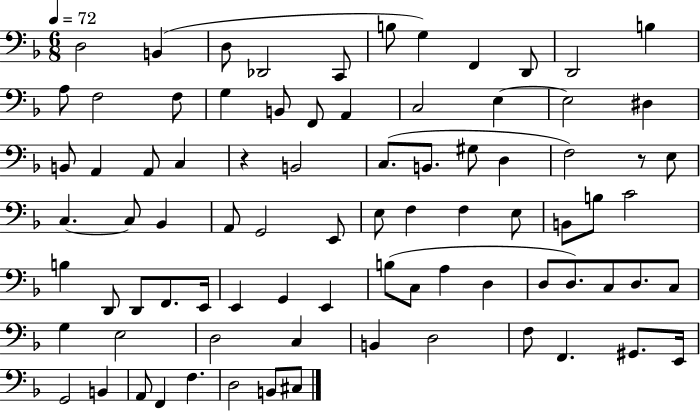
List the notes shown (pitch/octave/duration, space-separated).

D3/h B2/q D3/e Db2/h C2/e B3/e G3/q F2/q D2/e D2/h B3/q A3/e F3/h F3/e G3/q B2/e F2/e A2/q C3/h E3/q E3/h D#3/q B2/e A2/q A2/e C3/q R/q B2/h C3/e. B2/e. G#3/e D3/q F3/h R/e E3/e C3/q. C3/e Bb2/q A2/e G2/h E2/e E3/e F3/q F3/q E3/e B2/e B3/e C4/h B3/q D2/e D2/e F2/e. E2/s E2/q G2/q E2/q B3/e C3/e A3/q D3/q D3/e D3/e. C3/e D3/e. C3/e G3/q E3/h D3/h C3/q B2/q D3/h F3/e F2/q. G#2/e. E2/s G2/h B2/q A2/e F2/q F3/q. D3/h B2/e C#3/e